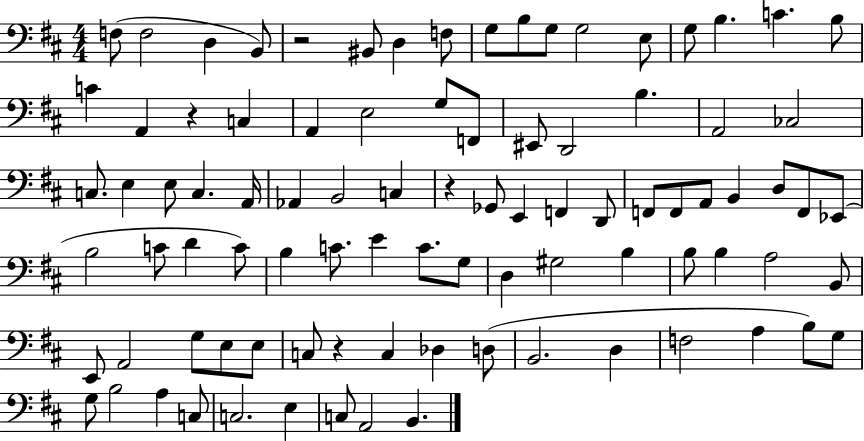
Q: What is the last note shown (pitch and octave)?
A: B2